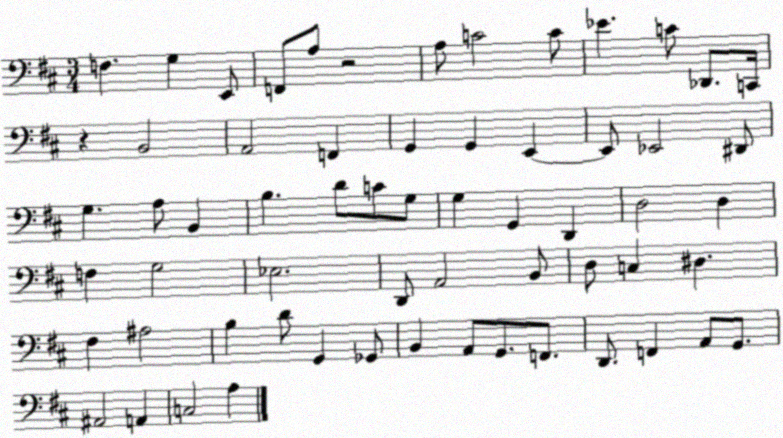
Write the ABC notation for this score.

X:1
T:
M:3/4
L:1/8
K:D clef=bass
=F,3 G,2 E,, | =F,, A, z4 | A, =C4 =C | _E3 =C _D,,3/2 =C,,/2 |
z2 B,,4 | A,,4 =F,,2 | G,,2 G,,2 E,,2- | E,, _E,,4 ^D,, |
G,3 A, B,,2 | B,3 D =C G, | G,2 G,,2 D,,2 | D,4 D,2 |
=F,2 G,4 | _E,6 | D,, A,,4 B,, | D, =C,2 ^D,3 |
F,2 ^A,4 | B,2 D G,,2 _G,, | B,,2 A,, G,,3/2 =F,,3/2 | D,,3/2 =F,,2 A,, G,,3/2 |
^A,,4 =A,,2 | =C,4 A,2 |]